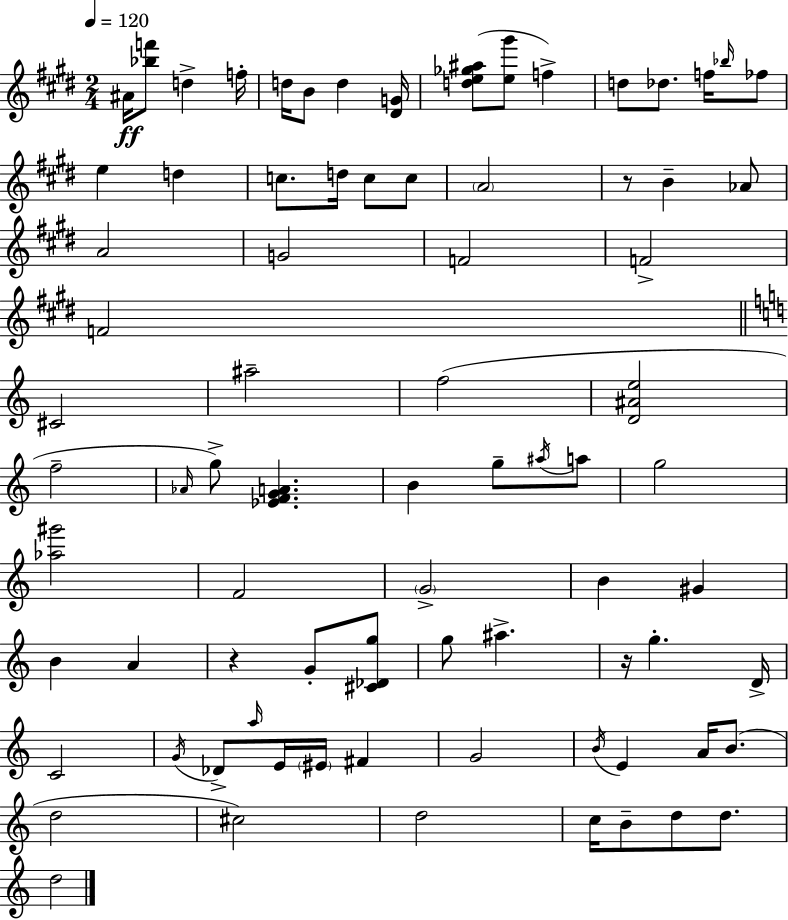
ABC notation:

X:1
T:
M:2/4
L:1/8
Q:1/4=120
K:E
!ff!^A/2 [_b=f'] !accent!=d2 .=f/2 | =d/2 B =d2 [^D=G]/2 | ([=de_g^a] [e^g'] !accent!=f2) | =d _d3/2 =f/2 {_b/2} _f |
e2 =d2 | =c3/2 =d/2 =c =c | A4 | z !tenuto!B2 _A |
A4 | =G4 | =F4 | !accent!=F4 |
=F4 ||
K:Am
^C4 | !tenuto!^a4 | (f4 | [D^Ae]4 |
!tenuto!f4 | {_A/2} !accent!g) [_EFG=A]3 | B2 !tenuto!g {/^a/2} =a | g4 |
[_a^g']4 | F4 | !accent!G4 | B2 ^G2 |
B2 A2 | z2 .G [^C_Dg] | g !accent!^a3 | z/2 .g3 !accent!D/2 |
C4 | {/G/2} !accent!_D {a/2} E/2 ^E/2 ^F2 | G4 | {/B/2} E2 A/2 (B3/2 |
d4 | ^c4) | d4 | c/2 !tenuto!B d d3/2 |
d4 |]